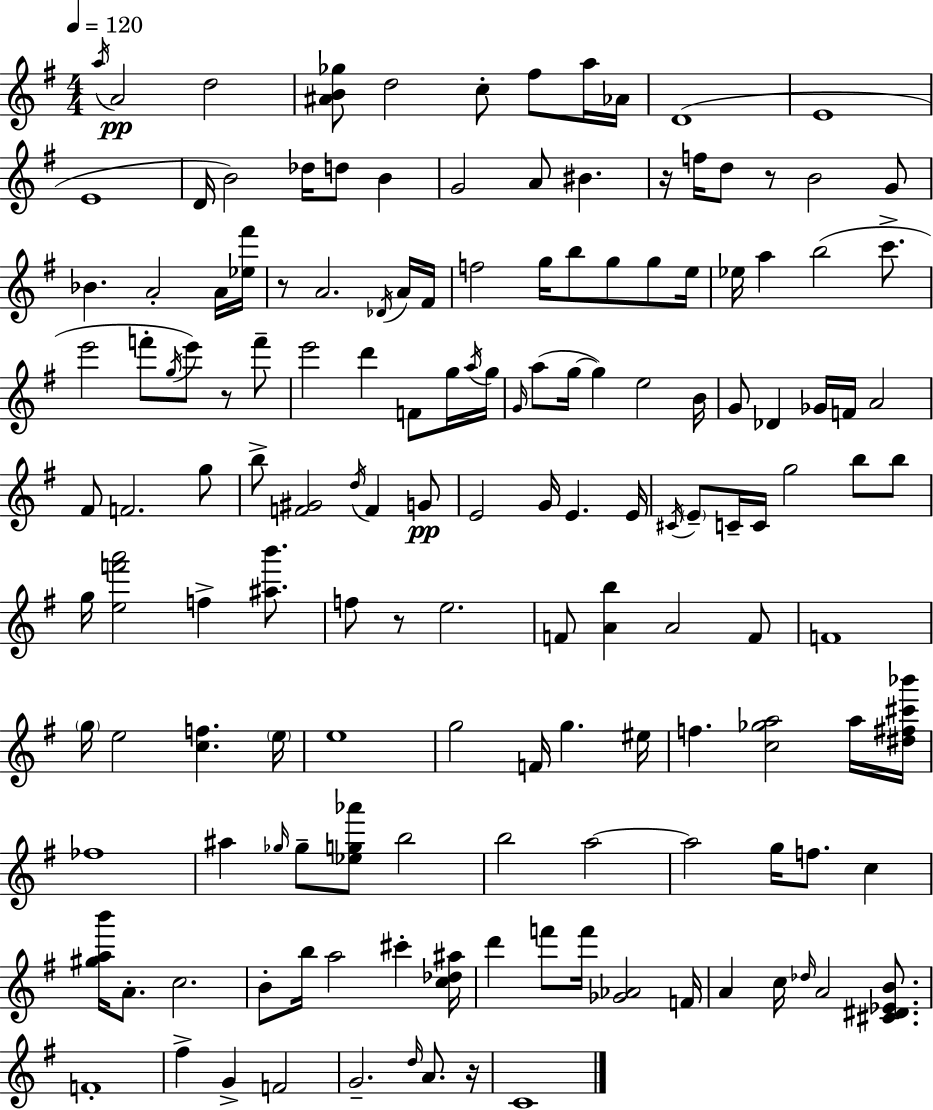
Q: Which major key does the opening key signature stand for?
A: G major